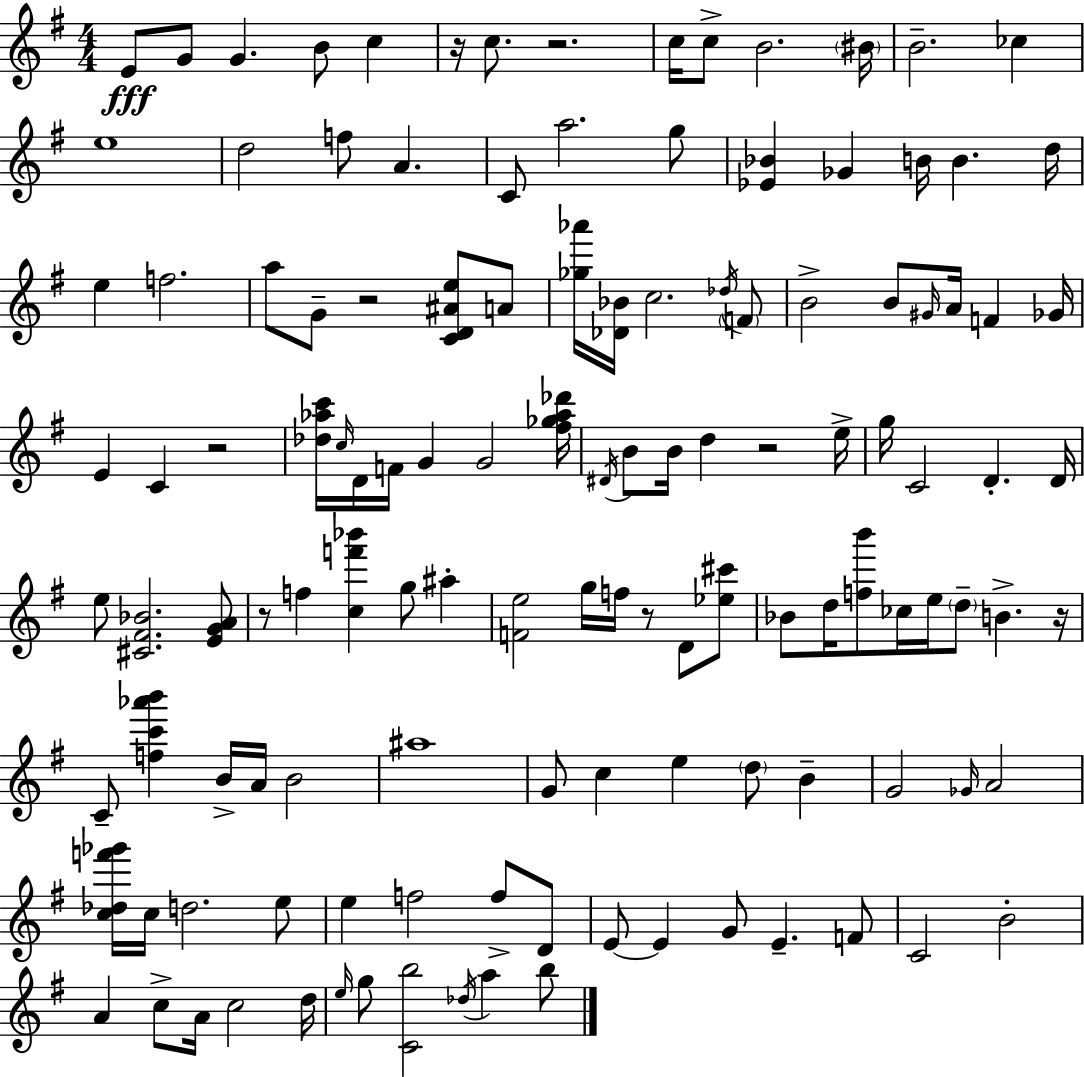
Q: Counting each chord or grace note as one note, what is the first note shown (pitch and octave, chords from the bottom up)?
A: E4